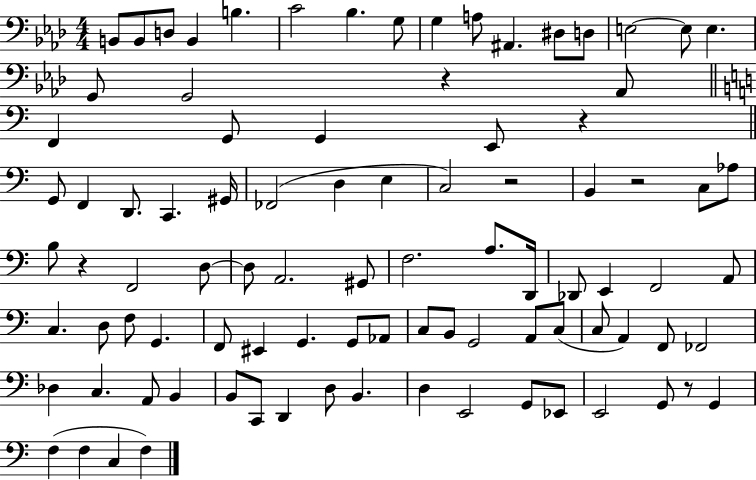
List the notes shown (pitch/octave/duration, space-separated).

B2/e B2/e D3/e B2/q B3/q. C4/h Bb3/q. G3/e G3/q A3/e A#2/q. D#3/e D3/e E3/h E3/e E3/q. G2/e G2/h R/q Ab2/e F2/q G2/e G2/q E2/e R/q G2/e F2/q D2/e. C2/q. G#2/s Fb2/h D3/q E3/q C3/h R/h B2/q R/h C3/e Ab3/e B3/e R/q F2/h D3/e D3/e A2/h. G#2/e F3/h. A3/e. D2/s Db2/e E2/q F2/h A2/e C3/q. D3/e F3/e G2/q. F2/e E#2/q G2/q. G2/e Ab2/e C3/e B2/e G2/h A2/e C3/e C3/e A2/q F2/e Fb2/h Db3/q C3/q. A2/e B2/q B2/e C2/e D2/q D3/e B2/q. D3/q E2/h G2/e Eb2/e E2/h G2/e R/e G2/q F3/q F3/q C3/q F3/q